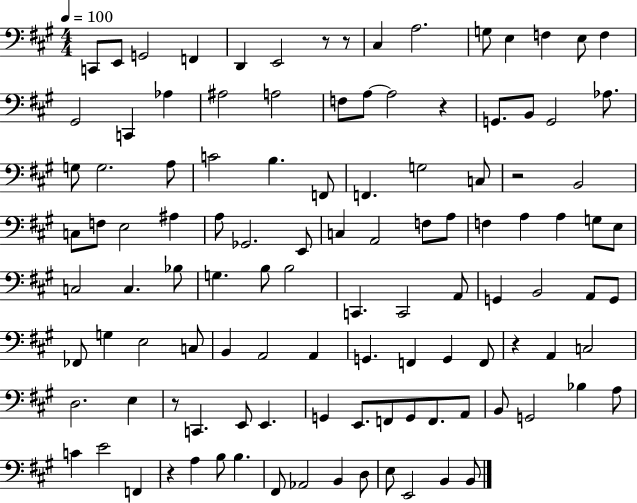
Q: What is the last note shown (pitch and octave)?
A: B2